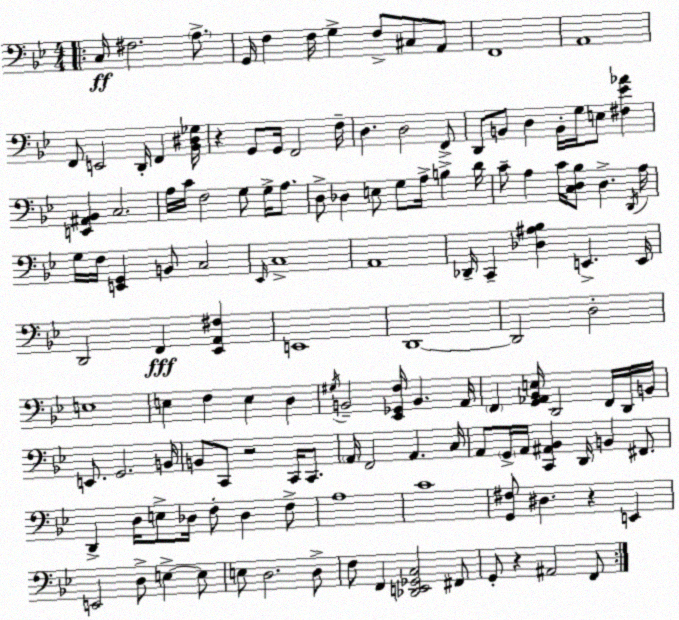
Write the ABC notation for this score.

X:1
T:
M:4/4
L:1/8
K:Bb clef=bass
|: !ff!C,/2 ^F,6 !accent!A,3/2 | G,,/2 F,2 F,/2 !accent!G,2 !accent!F, ^C, A,, | F,,8 | A,,8 |
F,, =E,,4 .D,,/2 F,,2 [B,,^D,_G,]/2 | z2 G,, G,,/2 F,,4 !tenuto!F,/2 | D,3 D,4 !accent!F,, | D,, =B,, D,2 .=B,,/2 G,/2 =E, [^F,_E_A]2 |
[=E,,^A,,B,,]2 C,6 | A,/2 C/2 F,4 G, !accent!G,/2 A,3/2 | !accent!D, _D,2 =E, G, !accent!A,/2 !accent!=B,2 =D/2 | !tenuto!C A,2 C/2 [C,D,B,] !accent!D,3 {/D,,/2} A,/2 |
G,/2 F,/2 [=E,,G,,]2 =B,, C,4 | {E,,/2} !accent!C,8 | A,,8 | !tenuto!_D,,/2 !tenuto!C,,2 [_D,^A,B,]2 !accent!=E,,3 =E,,/2 |
D,,4 !fff!F,,2 [E,,A,,^F,]2 | =E,,8 | D,,8- | D,,4 .D,4 |
=E,8 | =E,2 F,2 =E,2 D,2 | {/^G,/2} !tenuto!=B,,4 [E,,_G,,F,]/2 =B,,3 A,,/2 | F,,2 [G,,_A,,B,,=E,]/2 D,,4 F,,/2 D,,/2 =B,,/2 |
=E,,3/2 G,,6 =B,,/2 | =B,, C,, z4 C,,/2 C,,3/2 | A,,/2 F,,4 A,,3 C,/2 | A,, !accent!G,,/2 A,,/2 [C,,^A,,B,,]2 D,,/2 =B,,2 ^F,,3/2 |
!accent!D,,2 D,/2 !accent!=E, _D,/2 .F, _D,2 !accent!F, | A,8 | C8 | [G,,^F,] ^D,3 z2 =E,,2 |
=E,,4 !accent!D, !accent!=E,2- =E, | =E, D,6 !accent!D, | F, F,,2 [_D,,=E,,_G,,C,]4 ^F,, | .G,, z2 ^A,,4 F,, :|